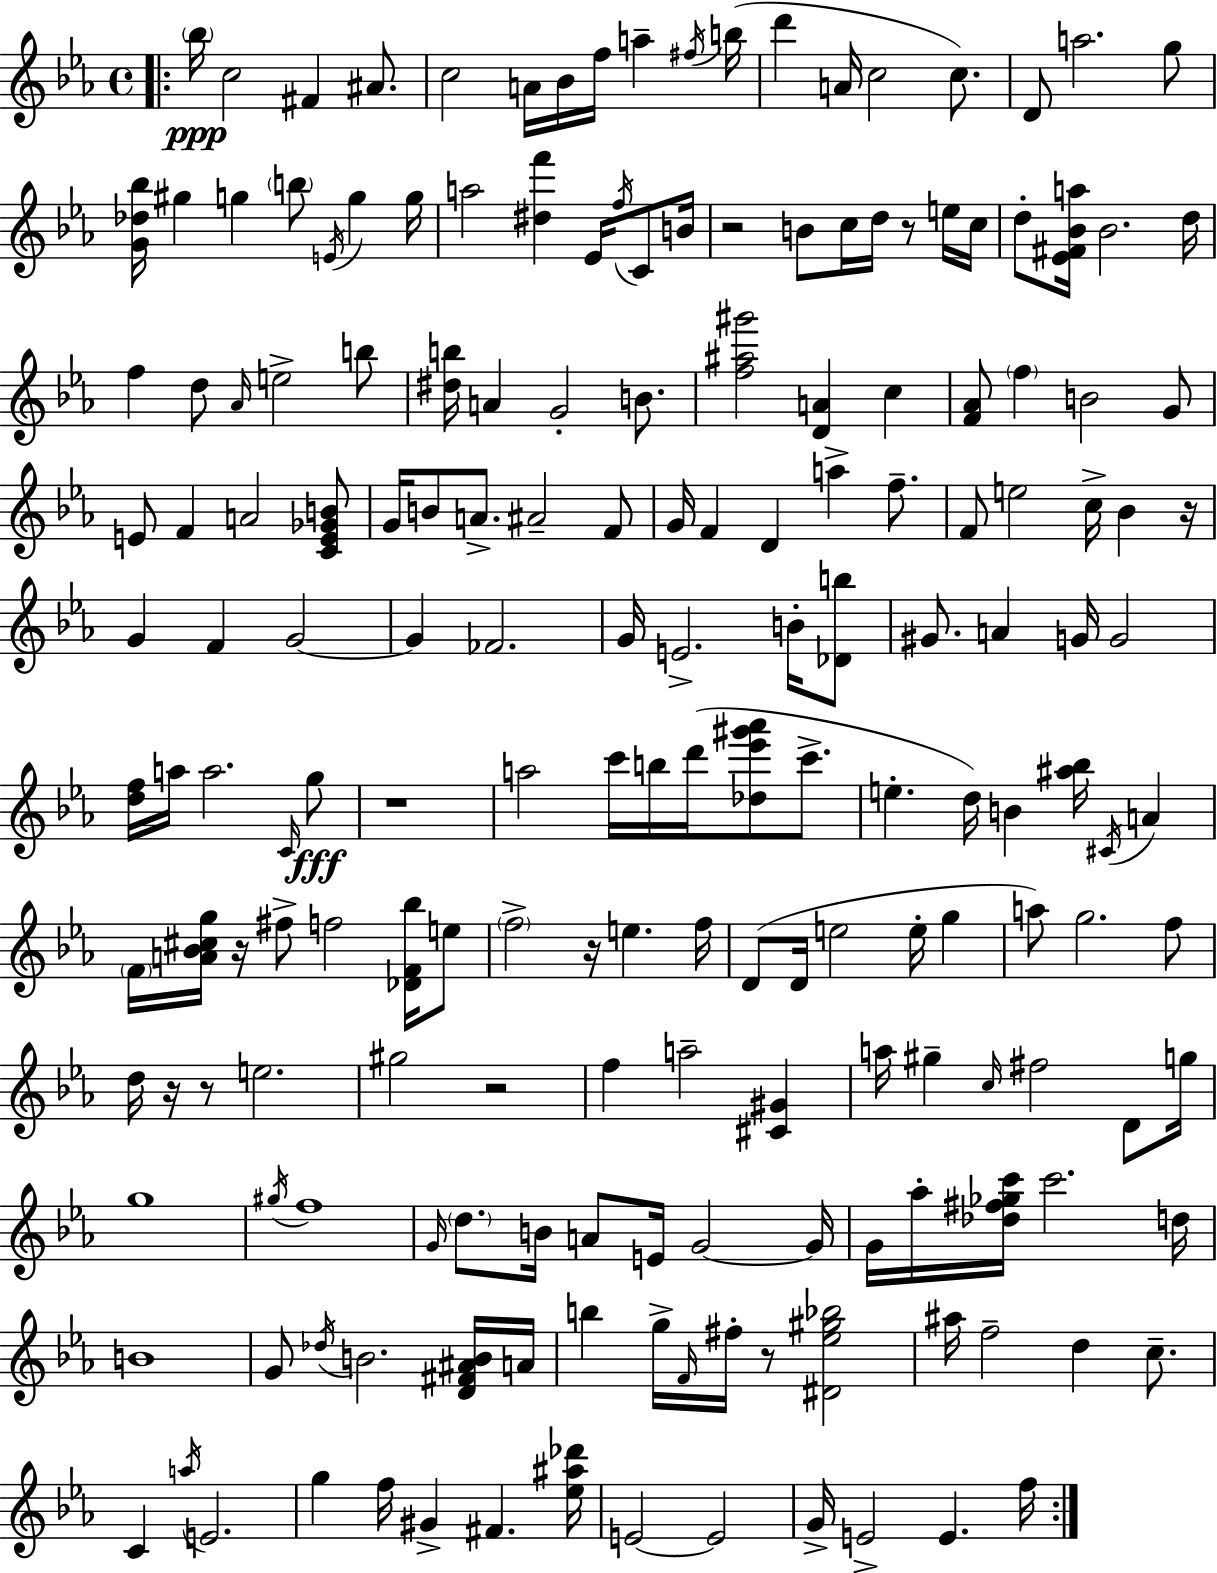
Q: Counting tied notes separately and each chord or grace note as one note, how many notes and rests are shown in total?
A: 187